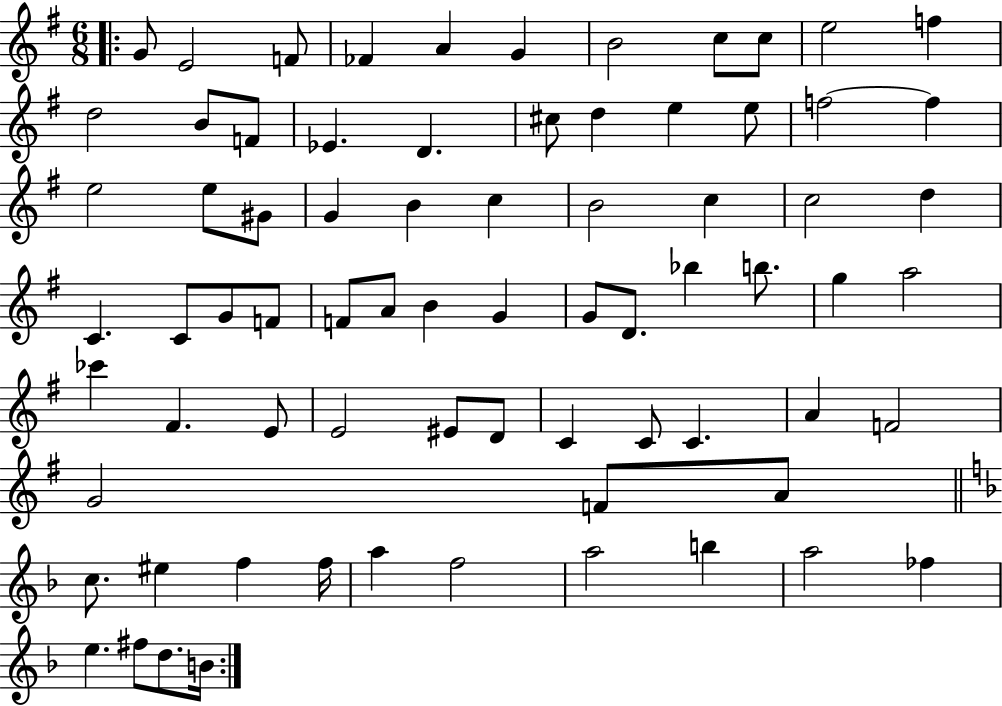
{
  \clef treble
  \numericTimeSignature
  \time 6/8
  \key g \major
  \repeat volta 2 { \bar ".|:" g'8 e'2 f'8 | fes'4 a'4 g'4 | b'2 c''8 c''8 | e''2 f''4 | \break d''2 b'8 f'8 | ees'4. d'4. | cis''8 d''4 e''4 e''8 | f''2~ f''4 | \break e''2 e''8 gis'8 | g'4 b'4 c''4 | b'2 c''4 | c''2 d''4 | \break c'4. c'8 g'8 f'8 | f'8 a'8 b'4 g'4 | g'8 d'8. bes''4 b''8. | g''4 a''2 | \break ces'''4 fis'4. e'8 | e'2 eis'8 d'8 | c'4 c'8 c'4. | a'4 f'2 | \break g'2 f'8 a'8 | \bar "||" \break \key f \major c''8. eis''4 f''4 f''16 | a''4 f''2 | a''2 b''4 | a''2 fes''4 | \break e''4. fis''8 d''8. b'16 | }
}